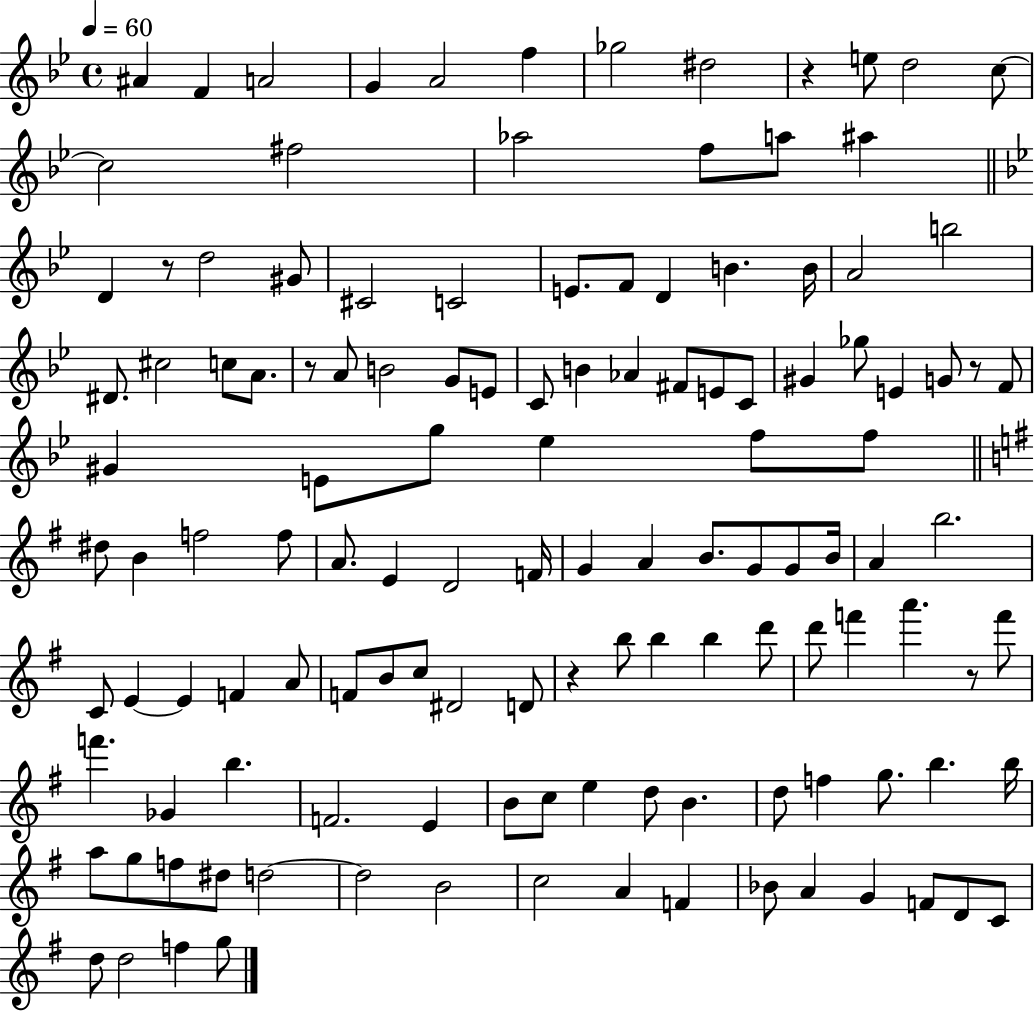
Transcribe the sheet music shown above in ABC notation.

X:1
T:
M:C
L:1/8
Q:1/4=60
K:Bb
^A2 F2 =A4 | G2 A4 f2 | _g4 ^d4 | z2 =e d4 c- |
c4 ^f4 | _a4 f =a ^a2 ||
K:Bb
D2 z d4 ^G | ^C4 =C4 | =E3/2 F D2 =B3 =B/2 | A4 =b4 |
^D3/2 ^c4 =c A3/2 | z A =B4 G =E | C =B2 _A2 ^F =E C | ^G2 _g =E2 =G z F |
^G2 =E =g _e2 f f ||
K:Em
^d B2 =f4 =f | A3/2 E2 D4 =F/2 | G2 A2 B3/2 G G B/2 | A2 b6 |
C E2- E2 =F2 A | =F B c ^D4 =D | z2 b b2 b2 d' | d' =f'2 a'3 z =f' |
=f'3 _G2 b3 | =F6 E2 | B c e2 d B3 | d =f2 g3/2 b3 b/2 |
a g =f ^d =d4- | d4 B4 | c4 A2 =F2 | _B A2 G2 =F D C |
d d4 =f2 g |]